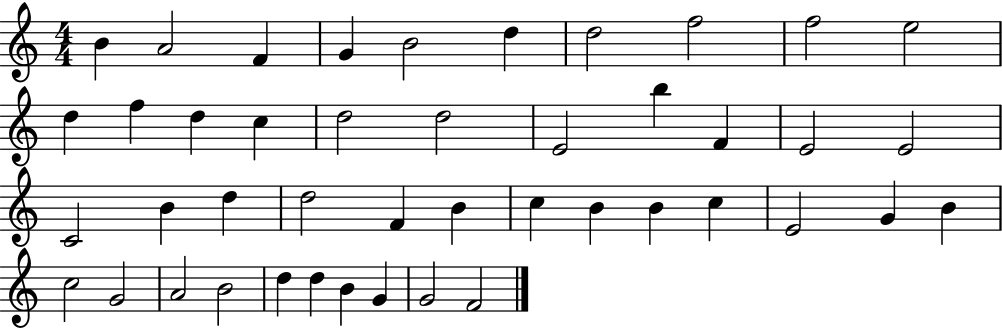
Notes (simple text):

B4/q A4/h F4/q G4/q B4/h D5/q D5/h F5/h F5/h E5/h D5/q F5/q D5/q C5/q D5/h D5/h E4/h B5/q F4/q E4/h E4/h C4/h B4/q D5/q D5/h F4/q B4/q C5/q B4/q B4/q C5/q E4/h G4/q B4/q C5/h G4/h A4/h B4/h D5/q D5/q B4/q G4/q G4/h F4/h